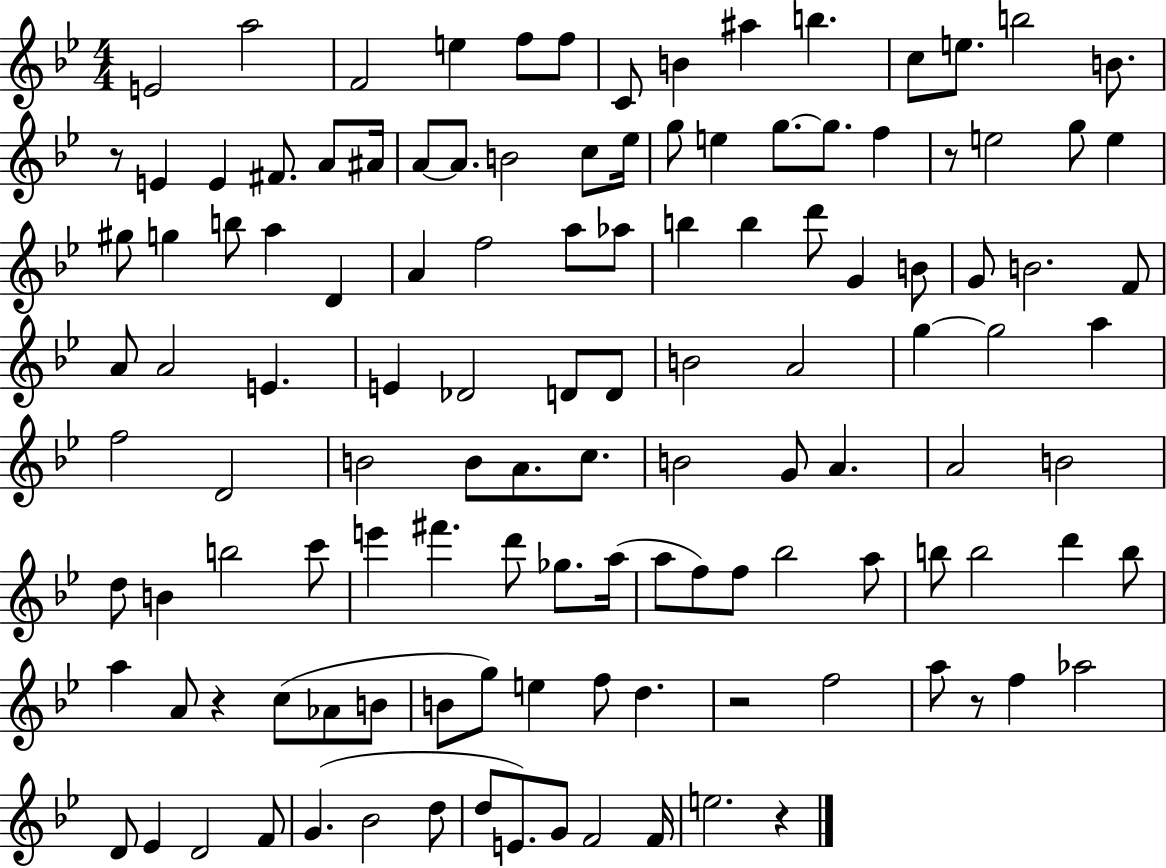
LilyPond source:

{
  \clef treble
  \numericTimeSignature
  \time 4/4
  \key bes \major
  e'2 a''2 | f'2 e''4 f''8 f''8 | c'8 b'4 ais''4 b''4. | c''8 e''8. b''2 b'8. | \break r8 e'4 e'4 fis'8. a'8 ais'16 | a'8~ a'8. b'2 c''8 ees''16 | g''8 e''4 g''8.~ g''8. f''4 | r8 e''2 g''8 e''4 | \break gis''8 g''4 b''8 a''4 d'4 | a'4 f''2 a''8 aes''8 | b''4 b''4 d'''8 g'4 b'8 | g'8 b'2. f'8 | \break a'8 a'2 e'4. | e'4 des'2 d'8 d'8 | b'2 a'2 | g''4~ g''2 a''4 | \break f''2 d'2 | b'2 b'8 a'8. c''8. | b'2 g'8 a'4. | a'2 b'2 | \break d''8 b'4 b''2 c'''8 | e'''4 fis'''4. d'''8 ges''8. a''16( | a''8 f''8) f''8 bes''2 a''8 | b''8 b''2 d'''4 b''8 | \break a''4 a'8 r4 c''8( aes'8 b'8 | b'8 g''8) e''4 f''8 d''4. | r2 f''2 | a''8 r8 f''4 aes''2 | \break d'8 ees'4 d'2 f'8 | g'4.( bes'2 d''8 | d''8 e'8.) g'8 f'2 f'16 | e''2. r4 | \break \bar "|."
}